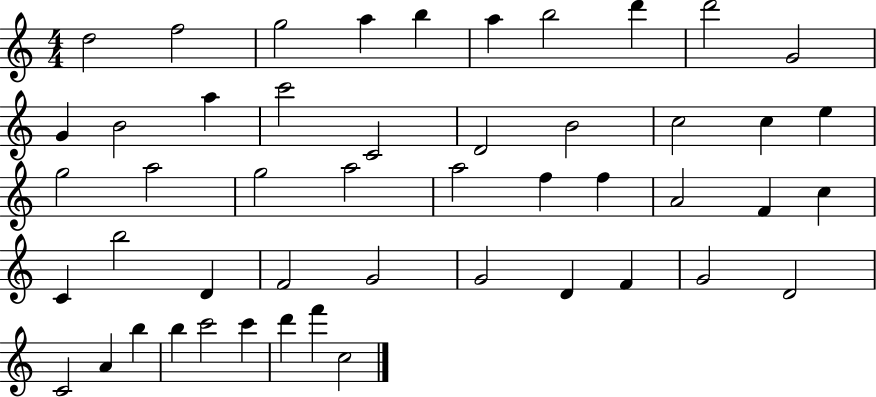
{
  \clef treble
  \numericTimeSignature
  \time 4/4
  \key c \major
  d''2 f''2 | g''2 a''4 b''4 | a''4 b''2 d'''4 | d'''2 g'2 | \break g'4 b'2 a''4 | c'''2 c'2 | d'2 b'2 | c''2 c''4 e''4 | \break g''2 a''2 | g''2 a''2 | a''2 f''4 f''4 | a'2 f'4 c''4 | \break c'4 b''2 d'4 | f'2 g'2 | g'2 d'4 f'4 | g'2 d'2 | \break c'2 a'4 b''4 | b''4 c'''2 c'''4 | d'''4 f'''4 c''2 | \bar "|."
}